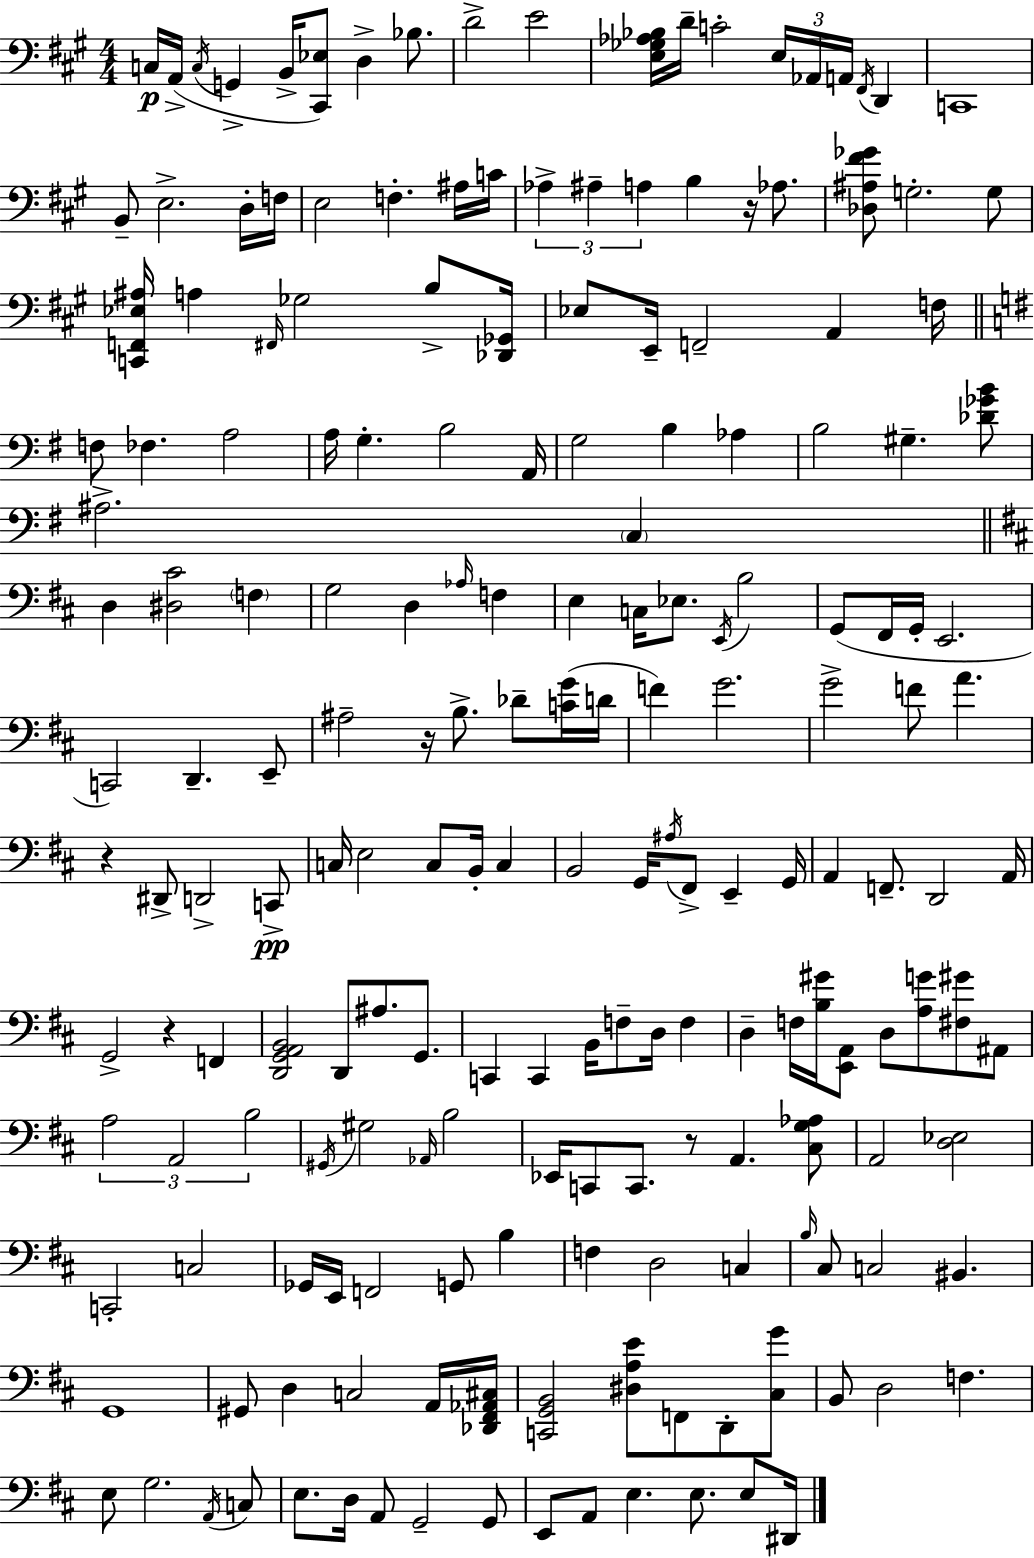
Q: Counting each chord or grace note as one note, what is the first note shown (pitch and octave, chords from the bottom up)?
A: C3